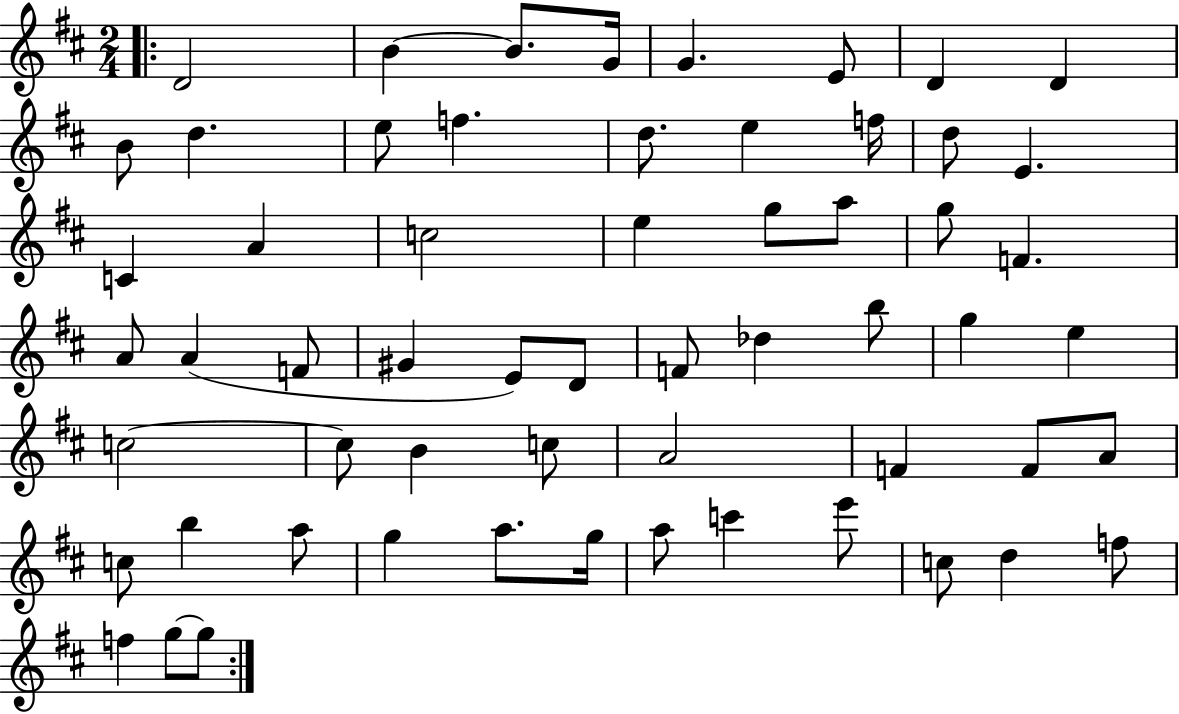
{
  \clef treble
  \numericTimeSignature
  \time 2/4
  \key d \major
  \repeat volta 2 { \bar ".|:" d'2 | b'4~ b'8. g'16 | g'4. e'8 | d'4 d'4 | \break b'8 d''4. | e''8 f''4. | d''8. e''4 f''16 | d''8 e'4. | \break c'4 a'4 | c''2 | e''4 g''8 a''8 | g''8 f'4. | \break a'8 a'4( f'8 | gis'4 e'8) d'8 | f'8 des''4 b''8 | g''4 e''4 | \break c''2~ | c''8 b'4 c''8 | a'2 | f'4 f'8 a'8 | \break c''8 b''4 a''8 | g''4 a''8. g''16 | a''8 c'''4 e'''8 | c''8 d''4 f''8 | \break f''4 g''8~ g''8 | }
}